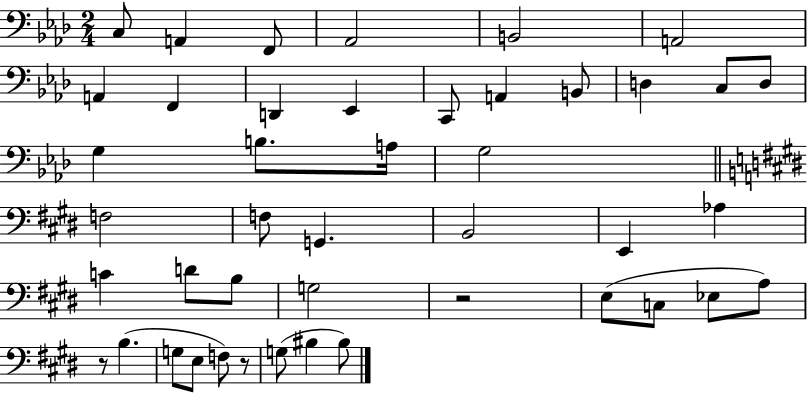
{
  \clef bass
  \numericTimeSignature
  \time 2/4
  \key aes \major
  c8 a,4 f,8 | aes,2 | b,2 | a,2 | \break a,4 f,4 | d,4 ees,4 | c,8 a,4 b,8 | d4 c8 d8 | \break g4 b8. a16 | g2 | \bar "||" \break \key e \major f2 | f8 g,4. | b,2 | e,4 aes4 | \break c'4 d'8 b8 | g2 | r2 | e8( c8 ees8 a8) | \break r8 b4.( | g8 e8 f8) r8 | g8( bis4 bis8) | \bar "|."
}